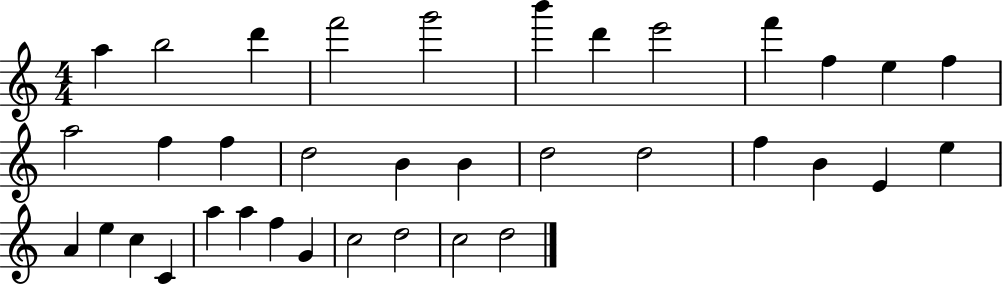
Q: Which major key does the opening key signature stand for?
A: C major